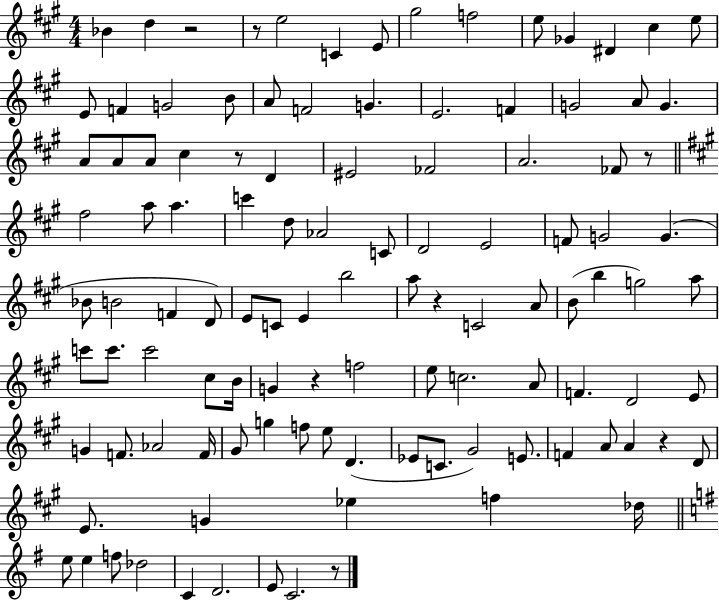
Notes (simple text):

Bb4/q D5/q R/h R/e E5/h C4/q E4/e G#5/h F5/h E5/e Gb4/q D#4/q C#5/q E5/e E4/e F4/q G4/h B4/e A4/e F4/h G4/q. E4/h. F4/q G4/h A4/e G4/q. A4/e A4/e A4/e C#5/q R/e D4/q E#4/h Fb4/h A4/h. Fb4/e R/e F#5/h A5/e A5/q. C6/q D5/e Ab4/h C4/e D4/h E4/h F4/e G4/h G4/q. Bb4/e B4/h F4/q D4/e E4/e C4/e E4/q B5/h A5/e R/q C4/h A4/e B4/e B5/q G5/h A5/e C6/e C6/e. C6/h C#5/e B4/s G4/q R/q F5/h E5/e C5/h. A4/e F4/q. D4/h E4/e G4/q F4/e. Ab4/h F4/s G#4/e G5/q F5/e E5/e D4/q. Eb4/e C4/e. G#4/h E4/e. F4/q A4/e A4/q R/q D4/e E4/e. G4/q Eb5/q F5/q Db5/s E5/e E5/q F5/e Db5/h C4/q D4/h. E4/e C4/h. R/e